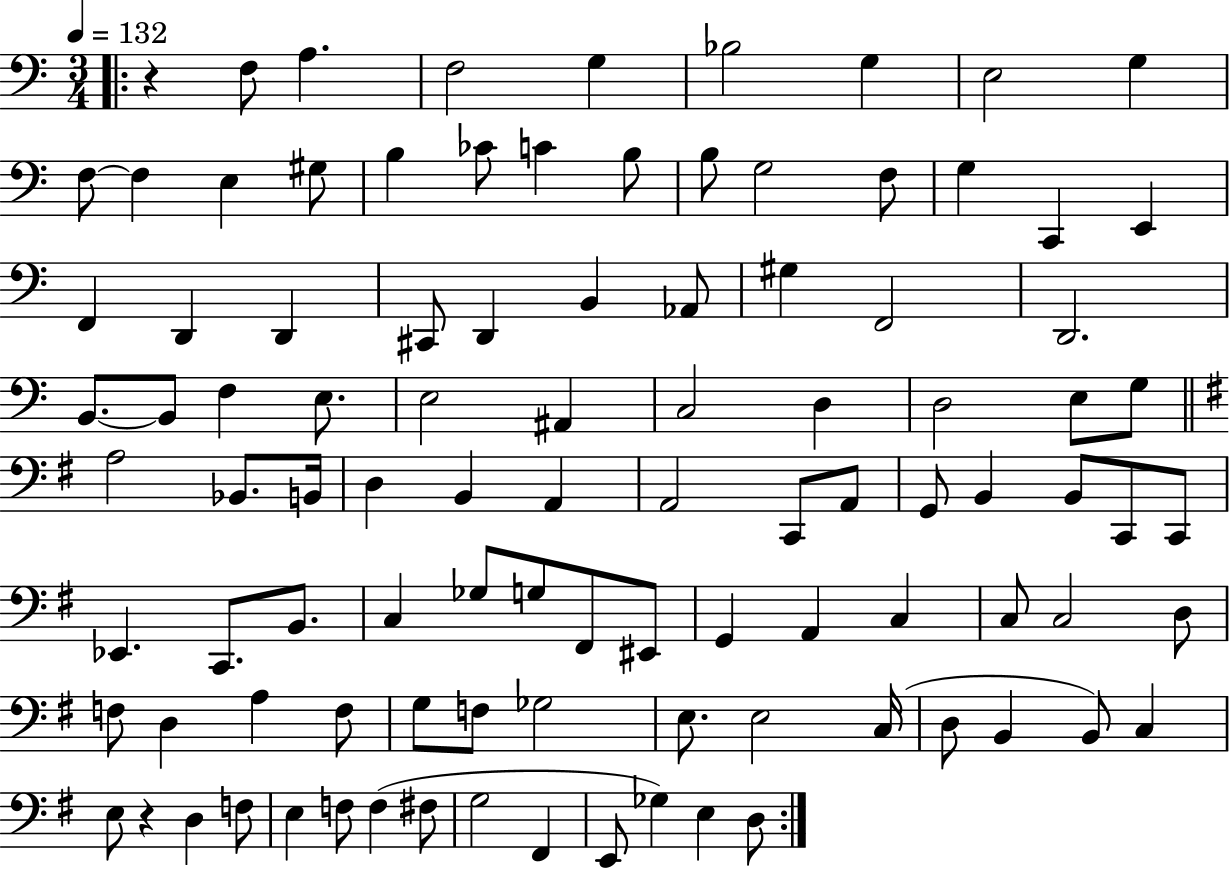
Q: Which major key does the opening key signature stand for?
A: C major